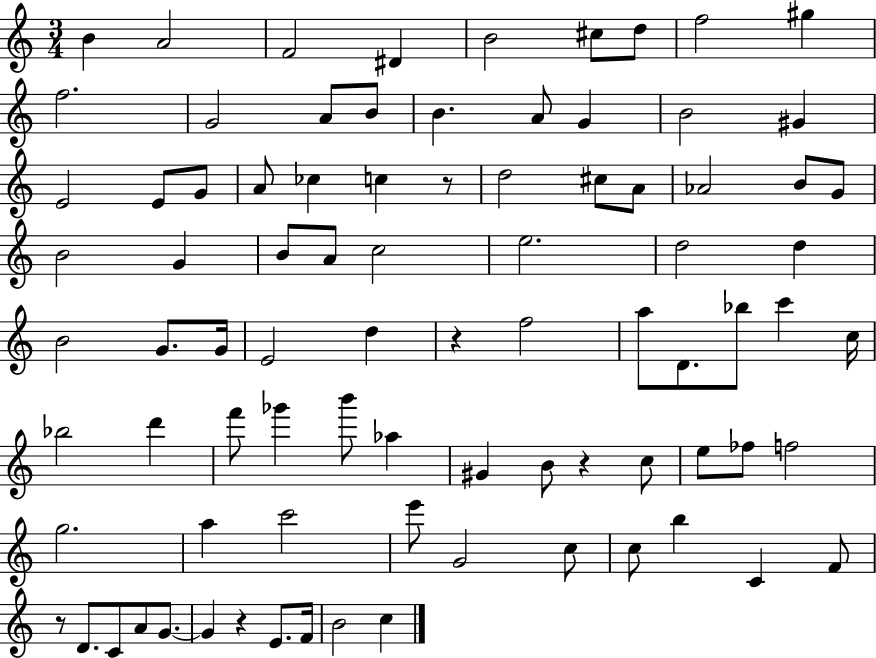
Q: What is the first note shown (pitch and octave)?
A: B4